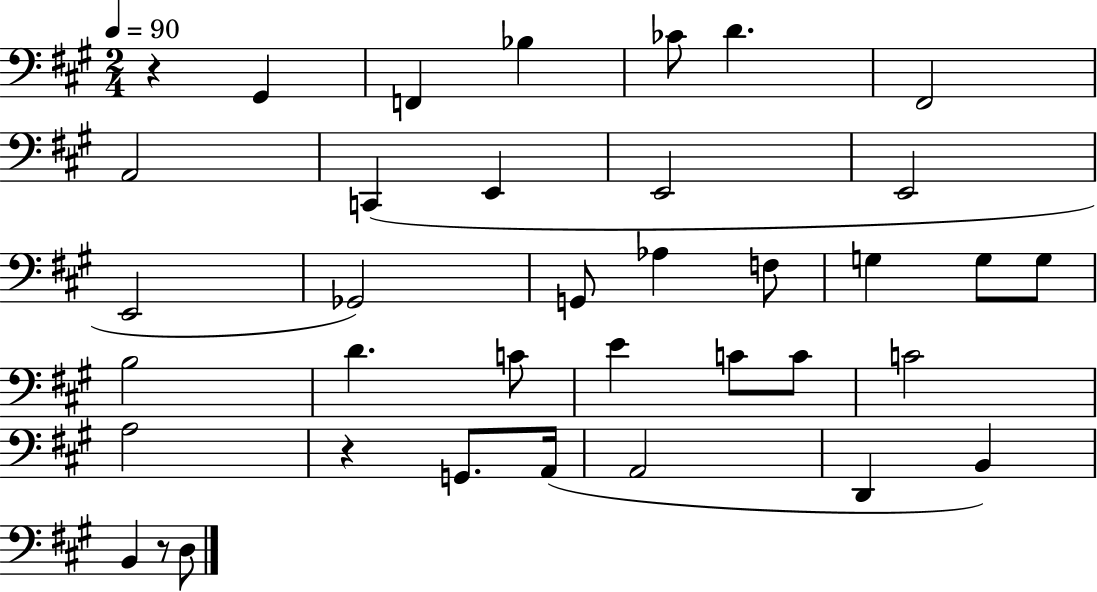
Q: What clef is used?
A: bass